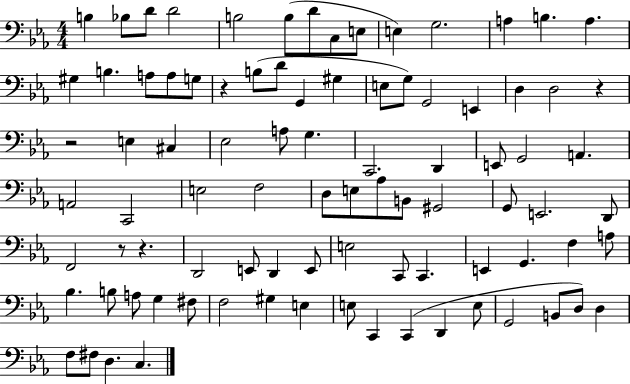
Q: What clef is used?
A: bass